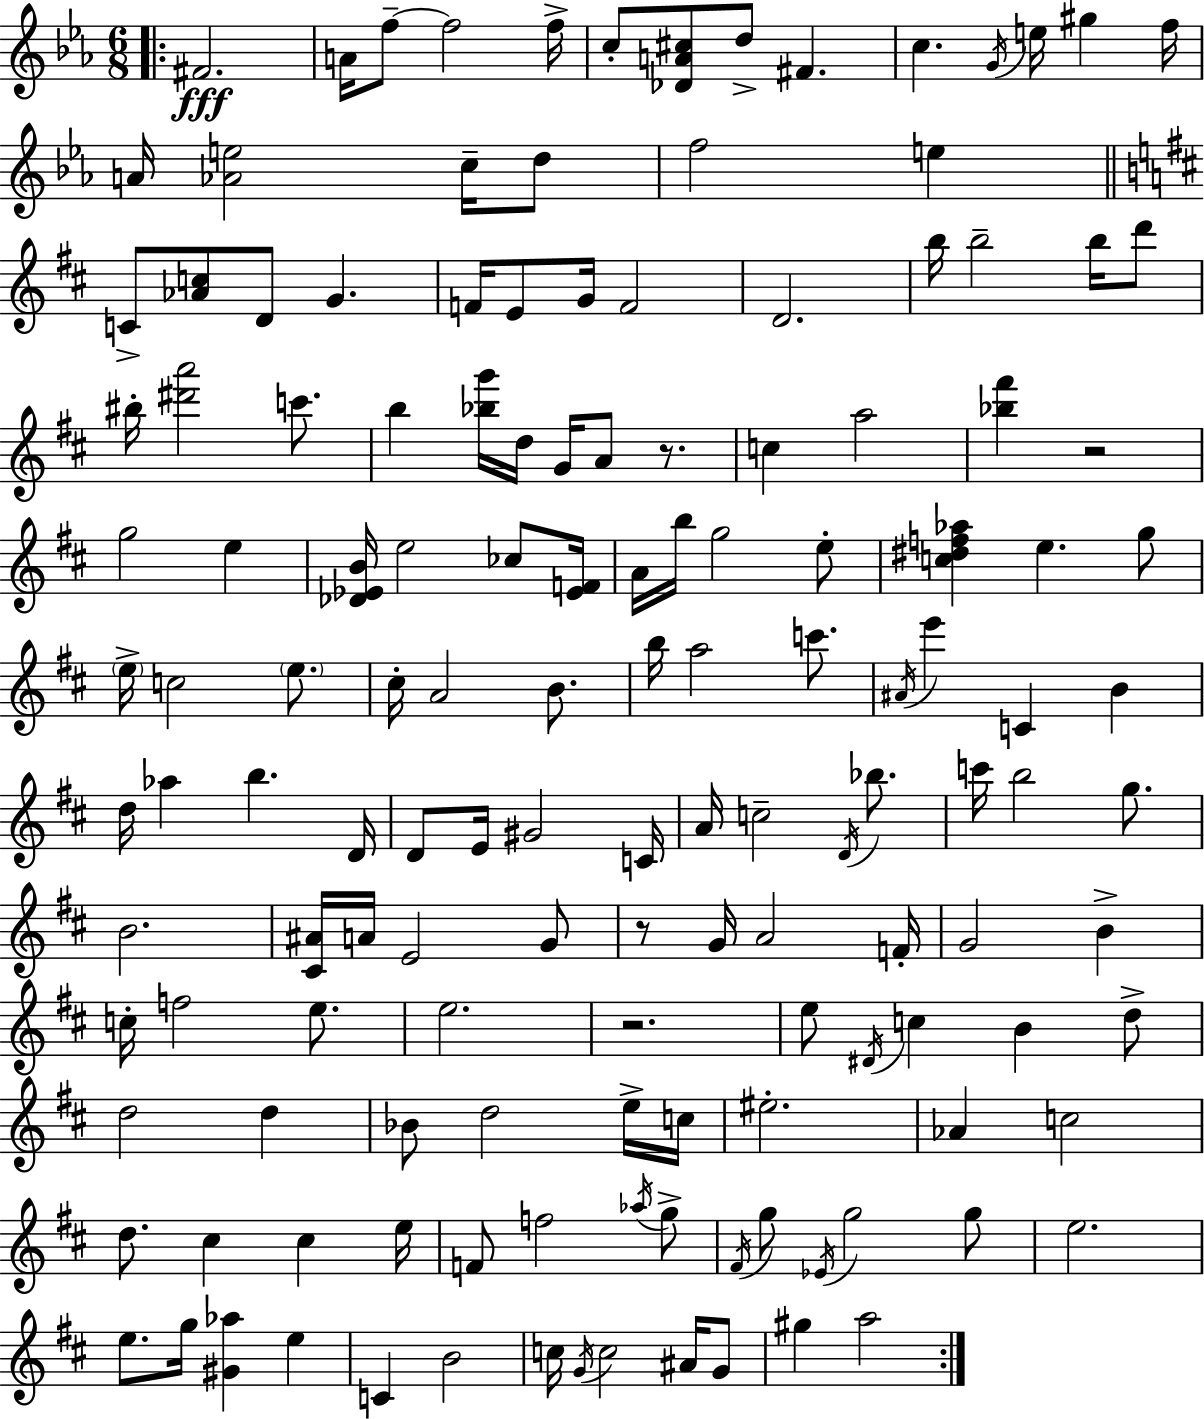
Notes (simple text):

F#4/h. A4/s F5/e F5/h F5/s C5/e [Db4,A4,C#5]/e D5/e F#4/q. C5/q. {G4/s} E5/s G#5/q F5/s A4/s [Ab4,E5]/h C5/s D5/e F5/h E5/q C4/e [Ab4,C5]/e D4/e G4/q. F4/s E4/e G4/s F4/h D4/h. B5/s B5/h B5/s D6/e B#5/s [D#6,A6]/h C6/e. B5/q [Bb5,G6]/s D5/s G4/s A4/e R/e. C5/q A5/h [Bb5,F#6]/q R/h G5/h E5/q [Db4,Eb4,B4]/s E5/h Cb5/e [Eb4,F4]/s A4/s B5/s G5/h E5/e [C5,D#5,F5,Ab5]/q E5/q. G5/e E5/s C5/h E5/e. C#5/s A4/h B4/e. B5/s A5/h C6/e. {A#4/s} E6/q C4/q B4/q D5/s Ab5/q B5/q. D4/s D4/e E4/s G#4/h C4/s A4/s C5/h {D4/s} Bb5/e. C6/s B5/h G5/e. B4/h. [C#4,A#4]/s A4/s E4/h G4/e R/e G4/s A4/h F4/s G4/h B4/q C5/s F5/h E5/e. E5/h. R/h. E5/e {D#4/s} C5/q B4/q D5/e D5/h D5/q Bb4/e D5/h E5/s C5/s E#5/h. Ab4/q C5/h D5/e. C#5/q C#5/q E5/s F4/e F5/h {Ab5/s} G5/e {F#4/s} G5/e {Eb4/s} G5/h G5/e E5/h. E5/e. G5/s [G#4,Ab5]/q E5/q C4/q B4/h C5/s {G4/s} C5/h A#4/s G4/e G#5/q A5/h